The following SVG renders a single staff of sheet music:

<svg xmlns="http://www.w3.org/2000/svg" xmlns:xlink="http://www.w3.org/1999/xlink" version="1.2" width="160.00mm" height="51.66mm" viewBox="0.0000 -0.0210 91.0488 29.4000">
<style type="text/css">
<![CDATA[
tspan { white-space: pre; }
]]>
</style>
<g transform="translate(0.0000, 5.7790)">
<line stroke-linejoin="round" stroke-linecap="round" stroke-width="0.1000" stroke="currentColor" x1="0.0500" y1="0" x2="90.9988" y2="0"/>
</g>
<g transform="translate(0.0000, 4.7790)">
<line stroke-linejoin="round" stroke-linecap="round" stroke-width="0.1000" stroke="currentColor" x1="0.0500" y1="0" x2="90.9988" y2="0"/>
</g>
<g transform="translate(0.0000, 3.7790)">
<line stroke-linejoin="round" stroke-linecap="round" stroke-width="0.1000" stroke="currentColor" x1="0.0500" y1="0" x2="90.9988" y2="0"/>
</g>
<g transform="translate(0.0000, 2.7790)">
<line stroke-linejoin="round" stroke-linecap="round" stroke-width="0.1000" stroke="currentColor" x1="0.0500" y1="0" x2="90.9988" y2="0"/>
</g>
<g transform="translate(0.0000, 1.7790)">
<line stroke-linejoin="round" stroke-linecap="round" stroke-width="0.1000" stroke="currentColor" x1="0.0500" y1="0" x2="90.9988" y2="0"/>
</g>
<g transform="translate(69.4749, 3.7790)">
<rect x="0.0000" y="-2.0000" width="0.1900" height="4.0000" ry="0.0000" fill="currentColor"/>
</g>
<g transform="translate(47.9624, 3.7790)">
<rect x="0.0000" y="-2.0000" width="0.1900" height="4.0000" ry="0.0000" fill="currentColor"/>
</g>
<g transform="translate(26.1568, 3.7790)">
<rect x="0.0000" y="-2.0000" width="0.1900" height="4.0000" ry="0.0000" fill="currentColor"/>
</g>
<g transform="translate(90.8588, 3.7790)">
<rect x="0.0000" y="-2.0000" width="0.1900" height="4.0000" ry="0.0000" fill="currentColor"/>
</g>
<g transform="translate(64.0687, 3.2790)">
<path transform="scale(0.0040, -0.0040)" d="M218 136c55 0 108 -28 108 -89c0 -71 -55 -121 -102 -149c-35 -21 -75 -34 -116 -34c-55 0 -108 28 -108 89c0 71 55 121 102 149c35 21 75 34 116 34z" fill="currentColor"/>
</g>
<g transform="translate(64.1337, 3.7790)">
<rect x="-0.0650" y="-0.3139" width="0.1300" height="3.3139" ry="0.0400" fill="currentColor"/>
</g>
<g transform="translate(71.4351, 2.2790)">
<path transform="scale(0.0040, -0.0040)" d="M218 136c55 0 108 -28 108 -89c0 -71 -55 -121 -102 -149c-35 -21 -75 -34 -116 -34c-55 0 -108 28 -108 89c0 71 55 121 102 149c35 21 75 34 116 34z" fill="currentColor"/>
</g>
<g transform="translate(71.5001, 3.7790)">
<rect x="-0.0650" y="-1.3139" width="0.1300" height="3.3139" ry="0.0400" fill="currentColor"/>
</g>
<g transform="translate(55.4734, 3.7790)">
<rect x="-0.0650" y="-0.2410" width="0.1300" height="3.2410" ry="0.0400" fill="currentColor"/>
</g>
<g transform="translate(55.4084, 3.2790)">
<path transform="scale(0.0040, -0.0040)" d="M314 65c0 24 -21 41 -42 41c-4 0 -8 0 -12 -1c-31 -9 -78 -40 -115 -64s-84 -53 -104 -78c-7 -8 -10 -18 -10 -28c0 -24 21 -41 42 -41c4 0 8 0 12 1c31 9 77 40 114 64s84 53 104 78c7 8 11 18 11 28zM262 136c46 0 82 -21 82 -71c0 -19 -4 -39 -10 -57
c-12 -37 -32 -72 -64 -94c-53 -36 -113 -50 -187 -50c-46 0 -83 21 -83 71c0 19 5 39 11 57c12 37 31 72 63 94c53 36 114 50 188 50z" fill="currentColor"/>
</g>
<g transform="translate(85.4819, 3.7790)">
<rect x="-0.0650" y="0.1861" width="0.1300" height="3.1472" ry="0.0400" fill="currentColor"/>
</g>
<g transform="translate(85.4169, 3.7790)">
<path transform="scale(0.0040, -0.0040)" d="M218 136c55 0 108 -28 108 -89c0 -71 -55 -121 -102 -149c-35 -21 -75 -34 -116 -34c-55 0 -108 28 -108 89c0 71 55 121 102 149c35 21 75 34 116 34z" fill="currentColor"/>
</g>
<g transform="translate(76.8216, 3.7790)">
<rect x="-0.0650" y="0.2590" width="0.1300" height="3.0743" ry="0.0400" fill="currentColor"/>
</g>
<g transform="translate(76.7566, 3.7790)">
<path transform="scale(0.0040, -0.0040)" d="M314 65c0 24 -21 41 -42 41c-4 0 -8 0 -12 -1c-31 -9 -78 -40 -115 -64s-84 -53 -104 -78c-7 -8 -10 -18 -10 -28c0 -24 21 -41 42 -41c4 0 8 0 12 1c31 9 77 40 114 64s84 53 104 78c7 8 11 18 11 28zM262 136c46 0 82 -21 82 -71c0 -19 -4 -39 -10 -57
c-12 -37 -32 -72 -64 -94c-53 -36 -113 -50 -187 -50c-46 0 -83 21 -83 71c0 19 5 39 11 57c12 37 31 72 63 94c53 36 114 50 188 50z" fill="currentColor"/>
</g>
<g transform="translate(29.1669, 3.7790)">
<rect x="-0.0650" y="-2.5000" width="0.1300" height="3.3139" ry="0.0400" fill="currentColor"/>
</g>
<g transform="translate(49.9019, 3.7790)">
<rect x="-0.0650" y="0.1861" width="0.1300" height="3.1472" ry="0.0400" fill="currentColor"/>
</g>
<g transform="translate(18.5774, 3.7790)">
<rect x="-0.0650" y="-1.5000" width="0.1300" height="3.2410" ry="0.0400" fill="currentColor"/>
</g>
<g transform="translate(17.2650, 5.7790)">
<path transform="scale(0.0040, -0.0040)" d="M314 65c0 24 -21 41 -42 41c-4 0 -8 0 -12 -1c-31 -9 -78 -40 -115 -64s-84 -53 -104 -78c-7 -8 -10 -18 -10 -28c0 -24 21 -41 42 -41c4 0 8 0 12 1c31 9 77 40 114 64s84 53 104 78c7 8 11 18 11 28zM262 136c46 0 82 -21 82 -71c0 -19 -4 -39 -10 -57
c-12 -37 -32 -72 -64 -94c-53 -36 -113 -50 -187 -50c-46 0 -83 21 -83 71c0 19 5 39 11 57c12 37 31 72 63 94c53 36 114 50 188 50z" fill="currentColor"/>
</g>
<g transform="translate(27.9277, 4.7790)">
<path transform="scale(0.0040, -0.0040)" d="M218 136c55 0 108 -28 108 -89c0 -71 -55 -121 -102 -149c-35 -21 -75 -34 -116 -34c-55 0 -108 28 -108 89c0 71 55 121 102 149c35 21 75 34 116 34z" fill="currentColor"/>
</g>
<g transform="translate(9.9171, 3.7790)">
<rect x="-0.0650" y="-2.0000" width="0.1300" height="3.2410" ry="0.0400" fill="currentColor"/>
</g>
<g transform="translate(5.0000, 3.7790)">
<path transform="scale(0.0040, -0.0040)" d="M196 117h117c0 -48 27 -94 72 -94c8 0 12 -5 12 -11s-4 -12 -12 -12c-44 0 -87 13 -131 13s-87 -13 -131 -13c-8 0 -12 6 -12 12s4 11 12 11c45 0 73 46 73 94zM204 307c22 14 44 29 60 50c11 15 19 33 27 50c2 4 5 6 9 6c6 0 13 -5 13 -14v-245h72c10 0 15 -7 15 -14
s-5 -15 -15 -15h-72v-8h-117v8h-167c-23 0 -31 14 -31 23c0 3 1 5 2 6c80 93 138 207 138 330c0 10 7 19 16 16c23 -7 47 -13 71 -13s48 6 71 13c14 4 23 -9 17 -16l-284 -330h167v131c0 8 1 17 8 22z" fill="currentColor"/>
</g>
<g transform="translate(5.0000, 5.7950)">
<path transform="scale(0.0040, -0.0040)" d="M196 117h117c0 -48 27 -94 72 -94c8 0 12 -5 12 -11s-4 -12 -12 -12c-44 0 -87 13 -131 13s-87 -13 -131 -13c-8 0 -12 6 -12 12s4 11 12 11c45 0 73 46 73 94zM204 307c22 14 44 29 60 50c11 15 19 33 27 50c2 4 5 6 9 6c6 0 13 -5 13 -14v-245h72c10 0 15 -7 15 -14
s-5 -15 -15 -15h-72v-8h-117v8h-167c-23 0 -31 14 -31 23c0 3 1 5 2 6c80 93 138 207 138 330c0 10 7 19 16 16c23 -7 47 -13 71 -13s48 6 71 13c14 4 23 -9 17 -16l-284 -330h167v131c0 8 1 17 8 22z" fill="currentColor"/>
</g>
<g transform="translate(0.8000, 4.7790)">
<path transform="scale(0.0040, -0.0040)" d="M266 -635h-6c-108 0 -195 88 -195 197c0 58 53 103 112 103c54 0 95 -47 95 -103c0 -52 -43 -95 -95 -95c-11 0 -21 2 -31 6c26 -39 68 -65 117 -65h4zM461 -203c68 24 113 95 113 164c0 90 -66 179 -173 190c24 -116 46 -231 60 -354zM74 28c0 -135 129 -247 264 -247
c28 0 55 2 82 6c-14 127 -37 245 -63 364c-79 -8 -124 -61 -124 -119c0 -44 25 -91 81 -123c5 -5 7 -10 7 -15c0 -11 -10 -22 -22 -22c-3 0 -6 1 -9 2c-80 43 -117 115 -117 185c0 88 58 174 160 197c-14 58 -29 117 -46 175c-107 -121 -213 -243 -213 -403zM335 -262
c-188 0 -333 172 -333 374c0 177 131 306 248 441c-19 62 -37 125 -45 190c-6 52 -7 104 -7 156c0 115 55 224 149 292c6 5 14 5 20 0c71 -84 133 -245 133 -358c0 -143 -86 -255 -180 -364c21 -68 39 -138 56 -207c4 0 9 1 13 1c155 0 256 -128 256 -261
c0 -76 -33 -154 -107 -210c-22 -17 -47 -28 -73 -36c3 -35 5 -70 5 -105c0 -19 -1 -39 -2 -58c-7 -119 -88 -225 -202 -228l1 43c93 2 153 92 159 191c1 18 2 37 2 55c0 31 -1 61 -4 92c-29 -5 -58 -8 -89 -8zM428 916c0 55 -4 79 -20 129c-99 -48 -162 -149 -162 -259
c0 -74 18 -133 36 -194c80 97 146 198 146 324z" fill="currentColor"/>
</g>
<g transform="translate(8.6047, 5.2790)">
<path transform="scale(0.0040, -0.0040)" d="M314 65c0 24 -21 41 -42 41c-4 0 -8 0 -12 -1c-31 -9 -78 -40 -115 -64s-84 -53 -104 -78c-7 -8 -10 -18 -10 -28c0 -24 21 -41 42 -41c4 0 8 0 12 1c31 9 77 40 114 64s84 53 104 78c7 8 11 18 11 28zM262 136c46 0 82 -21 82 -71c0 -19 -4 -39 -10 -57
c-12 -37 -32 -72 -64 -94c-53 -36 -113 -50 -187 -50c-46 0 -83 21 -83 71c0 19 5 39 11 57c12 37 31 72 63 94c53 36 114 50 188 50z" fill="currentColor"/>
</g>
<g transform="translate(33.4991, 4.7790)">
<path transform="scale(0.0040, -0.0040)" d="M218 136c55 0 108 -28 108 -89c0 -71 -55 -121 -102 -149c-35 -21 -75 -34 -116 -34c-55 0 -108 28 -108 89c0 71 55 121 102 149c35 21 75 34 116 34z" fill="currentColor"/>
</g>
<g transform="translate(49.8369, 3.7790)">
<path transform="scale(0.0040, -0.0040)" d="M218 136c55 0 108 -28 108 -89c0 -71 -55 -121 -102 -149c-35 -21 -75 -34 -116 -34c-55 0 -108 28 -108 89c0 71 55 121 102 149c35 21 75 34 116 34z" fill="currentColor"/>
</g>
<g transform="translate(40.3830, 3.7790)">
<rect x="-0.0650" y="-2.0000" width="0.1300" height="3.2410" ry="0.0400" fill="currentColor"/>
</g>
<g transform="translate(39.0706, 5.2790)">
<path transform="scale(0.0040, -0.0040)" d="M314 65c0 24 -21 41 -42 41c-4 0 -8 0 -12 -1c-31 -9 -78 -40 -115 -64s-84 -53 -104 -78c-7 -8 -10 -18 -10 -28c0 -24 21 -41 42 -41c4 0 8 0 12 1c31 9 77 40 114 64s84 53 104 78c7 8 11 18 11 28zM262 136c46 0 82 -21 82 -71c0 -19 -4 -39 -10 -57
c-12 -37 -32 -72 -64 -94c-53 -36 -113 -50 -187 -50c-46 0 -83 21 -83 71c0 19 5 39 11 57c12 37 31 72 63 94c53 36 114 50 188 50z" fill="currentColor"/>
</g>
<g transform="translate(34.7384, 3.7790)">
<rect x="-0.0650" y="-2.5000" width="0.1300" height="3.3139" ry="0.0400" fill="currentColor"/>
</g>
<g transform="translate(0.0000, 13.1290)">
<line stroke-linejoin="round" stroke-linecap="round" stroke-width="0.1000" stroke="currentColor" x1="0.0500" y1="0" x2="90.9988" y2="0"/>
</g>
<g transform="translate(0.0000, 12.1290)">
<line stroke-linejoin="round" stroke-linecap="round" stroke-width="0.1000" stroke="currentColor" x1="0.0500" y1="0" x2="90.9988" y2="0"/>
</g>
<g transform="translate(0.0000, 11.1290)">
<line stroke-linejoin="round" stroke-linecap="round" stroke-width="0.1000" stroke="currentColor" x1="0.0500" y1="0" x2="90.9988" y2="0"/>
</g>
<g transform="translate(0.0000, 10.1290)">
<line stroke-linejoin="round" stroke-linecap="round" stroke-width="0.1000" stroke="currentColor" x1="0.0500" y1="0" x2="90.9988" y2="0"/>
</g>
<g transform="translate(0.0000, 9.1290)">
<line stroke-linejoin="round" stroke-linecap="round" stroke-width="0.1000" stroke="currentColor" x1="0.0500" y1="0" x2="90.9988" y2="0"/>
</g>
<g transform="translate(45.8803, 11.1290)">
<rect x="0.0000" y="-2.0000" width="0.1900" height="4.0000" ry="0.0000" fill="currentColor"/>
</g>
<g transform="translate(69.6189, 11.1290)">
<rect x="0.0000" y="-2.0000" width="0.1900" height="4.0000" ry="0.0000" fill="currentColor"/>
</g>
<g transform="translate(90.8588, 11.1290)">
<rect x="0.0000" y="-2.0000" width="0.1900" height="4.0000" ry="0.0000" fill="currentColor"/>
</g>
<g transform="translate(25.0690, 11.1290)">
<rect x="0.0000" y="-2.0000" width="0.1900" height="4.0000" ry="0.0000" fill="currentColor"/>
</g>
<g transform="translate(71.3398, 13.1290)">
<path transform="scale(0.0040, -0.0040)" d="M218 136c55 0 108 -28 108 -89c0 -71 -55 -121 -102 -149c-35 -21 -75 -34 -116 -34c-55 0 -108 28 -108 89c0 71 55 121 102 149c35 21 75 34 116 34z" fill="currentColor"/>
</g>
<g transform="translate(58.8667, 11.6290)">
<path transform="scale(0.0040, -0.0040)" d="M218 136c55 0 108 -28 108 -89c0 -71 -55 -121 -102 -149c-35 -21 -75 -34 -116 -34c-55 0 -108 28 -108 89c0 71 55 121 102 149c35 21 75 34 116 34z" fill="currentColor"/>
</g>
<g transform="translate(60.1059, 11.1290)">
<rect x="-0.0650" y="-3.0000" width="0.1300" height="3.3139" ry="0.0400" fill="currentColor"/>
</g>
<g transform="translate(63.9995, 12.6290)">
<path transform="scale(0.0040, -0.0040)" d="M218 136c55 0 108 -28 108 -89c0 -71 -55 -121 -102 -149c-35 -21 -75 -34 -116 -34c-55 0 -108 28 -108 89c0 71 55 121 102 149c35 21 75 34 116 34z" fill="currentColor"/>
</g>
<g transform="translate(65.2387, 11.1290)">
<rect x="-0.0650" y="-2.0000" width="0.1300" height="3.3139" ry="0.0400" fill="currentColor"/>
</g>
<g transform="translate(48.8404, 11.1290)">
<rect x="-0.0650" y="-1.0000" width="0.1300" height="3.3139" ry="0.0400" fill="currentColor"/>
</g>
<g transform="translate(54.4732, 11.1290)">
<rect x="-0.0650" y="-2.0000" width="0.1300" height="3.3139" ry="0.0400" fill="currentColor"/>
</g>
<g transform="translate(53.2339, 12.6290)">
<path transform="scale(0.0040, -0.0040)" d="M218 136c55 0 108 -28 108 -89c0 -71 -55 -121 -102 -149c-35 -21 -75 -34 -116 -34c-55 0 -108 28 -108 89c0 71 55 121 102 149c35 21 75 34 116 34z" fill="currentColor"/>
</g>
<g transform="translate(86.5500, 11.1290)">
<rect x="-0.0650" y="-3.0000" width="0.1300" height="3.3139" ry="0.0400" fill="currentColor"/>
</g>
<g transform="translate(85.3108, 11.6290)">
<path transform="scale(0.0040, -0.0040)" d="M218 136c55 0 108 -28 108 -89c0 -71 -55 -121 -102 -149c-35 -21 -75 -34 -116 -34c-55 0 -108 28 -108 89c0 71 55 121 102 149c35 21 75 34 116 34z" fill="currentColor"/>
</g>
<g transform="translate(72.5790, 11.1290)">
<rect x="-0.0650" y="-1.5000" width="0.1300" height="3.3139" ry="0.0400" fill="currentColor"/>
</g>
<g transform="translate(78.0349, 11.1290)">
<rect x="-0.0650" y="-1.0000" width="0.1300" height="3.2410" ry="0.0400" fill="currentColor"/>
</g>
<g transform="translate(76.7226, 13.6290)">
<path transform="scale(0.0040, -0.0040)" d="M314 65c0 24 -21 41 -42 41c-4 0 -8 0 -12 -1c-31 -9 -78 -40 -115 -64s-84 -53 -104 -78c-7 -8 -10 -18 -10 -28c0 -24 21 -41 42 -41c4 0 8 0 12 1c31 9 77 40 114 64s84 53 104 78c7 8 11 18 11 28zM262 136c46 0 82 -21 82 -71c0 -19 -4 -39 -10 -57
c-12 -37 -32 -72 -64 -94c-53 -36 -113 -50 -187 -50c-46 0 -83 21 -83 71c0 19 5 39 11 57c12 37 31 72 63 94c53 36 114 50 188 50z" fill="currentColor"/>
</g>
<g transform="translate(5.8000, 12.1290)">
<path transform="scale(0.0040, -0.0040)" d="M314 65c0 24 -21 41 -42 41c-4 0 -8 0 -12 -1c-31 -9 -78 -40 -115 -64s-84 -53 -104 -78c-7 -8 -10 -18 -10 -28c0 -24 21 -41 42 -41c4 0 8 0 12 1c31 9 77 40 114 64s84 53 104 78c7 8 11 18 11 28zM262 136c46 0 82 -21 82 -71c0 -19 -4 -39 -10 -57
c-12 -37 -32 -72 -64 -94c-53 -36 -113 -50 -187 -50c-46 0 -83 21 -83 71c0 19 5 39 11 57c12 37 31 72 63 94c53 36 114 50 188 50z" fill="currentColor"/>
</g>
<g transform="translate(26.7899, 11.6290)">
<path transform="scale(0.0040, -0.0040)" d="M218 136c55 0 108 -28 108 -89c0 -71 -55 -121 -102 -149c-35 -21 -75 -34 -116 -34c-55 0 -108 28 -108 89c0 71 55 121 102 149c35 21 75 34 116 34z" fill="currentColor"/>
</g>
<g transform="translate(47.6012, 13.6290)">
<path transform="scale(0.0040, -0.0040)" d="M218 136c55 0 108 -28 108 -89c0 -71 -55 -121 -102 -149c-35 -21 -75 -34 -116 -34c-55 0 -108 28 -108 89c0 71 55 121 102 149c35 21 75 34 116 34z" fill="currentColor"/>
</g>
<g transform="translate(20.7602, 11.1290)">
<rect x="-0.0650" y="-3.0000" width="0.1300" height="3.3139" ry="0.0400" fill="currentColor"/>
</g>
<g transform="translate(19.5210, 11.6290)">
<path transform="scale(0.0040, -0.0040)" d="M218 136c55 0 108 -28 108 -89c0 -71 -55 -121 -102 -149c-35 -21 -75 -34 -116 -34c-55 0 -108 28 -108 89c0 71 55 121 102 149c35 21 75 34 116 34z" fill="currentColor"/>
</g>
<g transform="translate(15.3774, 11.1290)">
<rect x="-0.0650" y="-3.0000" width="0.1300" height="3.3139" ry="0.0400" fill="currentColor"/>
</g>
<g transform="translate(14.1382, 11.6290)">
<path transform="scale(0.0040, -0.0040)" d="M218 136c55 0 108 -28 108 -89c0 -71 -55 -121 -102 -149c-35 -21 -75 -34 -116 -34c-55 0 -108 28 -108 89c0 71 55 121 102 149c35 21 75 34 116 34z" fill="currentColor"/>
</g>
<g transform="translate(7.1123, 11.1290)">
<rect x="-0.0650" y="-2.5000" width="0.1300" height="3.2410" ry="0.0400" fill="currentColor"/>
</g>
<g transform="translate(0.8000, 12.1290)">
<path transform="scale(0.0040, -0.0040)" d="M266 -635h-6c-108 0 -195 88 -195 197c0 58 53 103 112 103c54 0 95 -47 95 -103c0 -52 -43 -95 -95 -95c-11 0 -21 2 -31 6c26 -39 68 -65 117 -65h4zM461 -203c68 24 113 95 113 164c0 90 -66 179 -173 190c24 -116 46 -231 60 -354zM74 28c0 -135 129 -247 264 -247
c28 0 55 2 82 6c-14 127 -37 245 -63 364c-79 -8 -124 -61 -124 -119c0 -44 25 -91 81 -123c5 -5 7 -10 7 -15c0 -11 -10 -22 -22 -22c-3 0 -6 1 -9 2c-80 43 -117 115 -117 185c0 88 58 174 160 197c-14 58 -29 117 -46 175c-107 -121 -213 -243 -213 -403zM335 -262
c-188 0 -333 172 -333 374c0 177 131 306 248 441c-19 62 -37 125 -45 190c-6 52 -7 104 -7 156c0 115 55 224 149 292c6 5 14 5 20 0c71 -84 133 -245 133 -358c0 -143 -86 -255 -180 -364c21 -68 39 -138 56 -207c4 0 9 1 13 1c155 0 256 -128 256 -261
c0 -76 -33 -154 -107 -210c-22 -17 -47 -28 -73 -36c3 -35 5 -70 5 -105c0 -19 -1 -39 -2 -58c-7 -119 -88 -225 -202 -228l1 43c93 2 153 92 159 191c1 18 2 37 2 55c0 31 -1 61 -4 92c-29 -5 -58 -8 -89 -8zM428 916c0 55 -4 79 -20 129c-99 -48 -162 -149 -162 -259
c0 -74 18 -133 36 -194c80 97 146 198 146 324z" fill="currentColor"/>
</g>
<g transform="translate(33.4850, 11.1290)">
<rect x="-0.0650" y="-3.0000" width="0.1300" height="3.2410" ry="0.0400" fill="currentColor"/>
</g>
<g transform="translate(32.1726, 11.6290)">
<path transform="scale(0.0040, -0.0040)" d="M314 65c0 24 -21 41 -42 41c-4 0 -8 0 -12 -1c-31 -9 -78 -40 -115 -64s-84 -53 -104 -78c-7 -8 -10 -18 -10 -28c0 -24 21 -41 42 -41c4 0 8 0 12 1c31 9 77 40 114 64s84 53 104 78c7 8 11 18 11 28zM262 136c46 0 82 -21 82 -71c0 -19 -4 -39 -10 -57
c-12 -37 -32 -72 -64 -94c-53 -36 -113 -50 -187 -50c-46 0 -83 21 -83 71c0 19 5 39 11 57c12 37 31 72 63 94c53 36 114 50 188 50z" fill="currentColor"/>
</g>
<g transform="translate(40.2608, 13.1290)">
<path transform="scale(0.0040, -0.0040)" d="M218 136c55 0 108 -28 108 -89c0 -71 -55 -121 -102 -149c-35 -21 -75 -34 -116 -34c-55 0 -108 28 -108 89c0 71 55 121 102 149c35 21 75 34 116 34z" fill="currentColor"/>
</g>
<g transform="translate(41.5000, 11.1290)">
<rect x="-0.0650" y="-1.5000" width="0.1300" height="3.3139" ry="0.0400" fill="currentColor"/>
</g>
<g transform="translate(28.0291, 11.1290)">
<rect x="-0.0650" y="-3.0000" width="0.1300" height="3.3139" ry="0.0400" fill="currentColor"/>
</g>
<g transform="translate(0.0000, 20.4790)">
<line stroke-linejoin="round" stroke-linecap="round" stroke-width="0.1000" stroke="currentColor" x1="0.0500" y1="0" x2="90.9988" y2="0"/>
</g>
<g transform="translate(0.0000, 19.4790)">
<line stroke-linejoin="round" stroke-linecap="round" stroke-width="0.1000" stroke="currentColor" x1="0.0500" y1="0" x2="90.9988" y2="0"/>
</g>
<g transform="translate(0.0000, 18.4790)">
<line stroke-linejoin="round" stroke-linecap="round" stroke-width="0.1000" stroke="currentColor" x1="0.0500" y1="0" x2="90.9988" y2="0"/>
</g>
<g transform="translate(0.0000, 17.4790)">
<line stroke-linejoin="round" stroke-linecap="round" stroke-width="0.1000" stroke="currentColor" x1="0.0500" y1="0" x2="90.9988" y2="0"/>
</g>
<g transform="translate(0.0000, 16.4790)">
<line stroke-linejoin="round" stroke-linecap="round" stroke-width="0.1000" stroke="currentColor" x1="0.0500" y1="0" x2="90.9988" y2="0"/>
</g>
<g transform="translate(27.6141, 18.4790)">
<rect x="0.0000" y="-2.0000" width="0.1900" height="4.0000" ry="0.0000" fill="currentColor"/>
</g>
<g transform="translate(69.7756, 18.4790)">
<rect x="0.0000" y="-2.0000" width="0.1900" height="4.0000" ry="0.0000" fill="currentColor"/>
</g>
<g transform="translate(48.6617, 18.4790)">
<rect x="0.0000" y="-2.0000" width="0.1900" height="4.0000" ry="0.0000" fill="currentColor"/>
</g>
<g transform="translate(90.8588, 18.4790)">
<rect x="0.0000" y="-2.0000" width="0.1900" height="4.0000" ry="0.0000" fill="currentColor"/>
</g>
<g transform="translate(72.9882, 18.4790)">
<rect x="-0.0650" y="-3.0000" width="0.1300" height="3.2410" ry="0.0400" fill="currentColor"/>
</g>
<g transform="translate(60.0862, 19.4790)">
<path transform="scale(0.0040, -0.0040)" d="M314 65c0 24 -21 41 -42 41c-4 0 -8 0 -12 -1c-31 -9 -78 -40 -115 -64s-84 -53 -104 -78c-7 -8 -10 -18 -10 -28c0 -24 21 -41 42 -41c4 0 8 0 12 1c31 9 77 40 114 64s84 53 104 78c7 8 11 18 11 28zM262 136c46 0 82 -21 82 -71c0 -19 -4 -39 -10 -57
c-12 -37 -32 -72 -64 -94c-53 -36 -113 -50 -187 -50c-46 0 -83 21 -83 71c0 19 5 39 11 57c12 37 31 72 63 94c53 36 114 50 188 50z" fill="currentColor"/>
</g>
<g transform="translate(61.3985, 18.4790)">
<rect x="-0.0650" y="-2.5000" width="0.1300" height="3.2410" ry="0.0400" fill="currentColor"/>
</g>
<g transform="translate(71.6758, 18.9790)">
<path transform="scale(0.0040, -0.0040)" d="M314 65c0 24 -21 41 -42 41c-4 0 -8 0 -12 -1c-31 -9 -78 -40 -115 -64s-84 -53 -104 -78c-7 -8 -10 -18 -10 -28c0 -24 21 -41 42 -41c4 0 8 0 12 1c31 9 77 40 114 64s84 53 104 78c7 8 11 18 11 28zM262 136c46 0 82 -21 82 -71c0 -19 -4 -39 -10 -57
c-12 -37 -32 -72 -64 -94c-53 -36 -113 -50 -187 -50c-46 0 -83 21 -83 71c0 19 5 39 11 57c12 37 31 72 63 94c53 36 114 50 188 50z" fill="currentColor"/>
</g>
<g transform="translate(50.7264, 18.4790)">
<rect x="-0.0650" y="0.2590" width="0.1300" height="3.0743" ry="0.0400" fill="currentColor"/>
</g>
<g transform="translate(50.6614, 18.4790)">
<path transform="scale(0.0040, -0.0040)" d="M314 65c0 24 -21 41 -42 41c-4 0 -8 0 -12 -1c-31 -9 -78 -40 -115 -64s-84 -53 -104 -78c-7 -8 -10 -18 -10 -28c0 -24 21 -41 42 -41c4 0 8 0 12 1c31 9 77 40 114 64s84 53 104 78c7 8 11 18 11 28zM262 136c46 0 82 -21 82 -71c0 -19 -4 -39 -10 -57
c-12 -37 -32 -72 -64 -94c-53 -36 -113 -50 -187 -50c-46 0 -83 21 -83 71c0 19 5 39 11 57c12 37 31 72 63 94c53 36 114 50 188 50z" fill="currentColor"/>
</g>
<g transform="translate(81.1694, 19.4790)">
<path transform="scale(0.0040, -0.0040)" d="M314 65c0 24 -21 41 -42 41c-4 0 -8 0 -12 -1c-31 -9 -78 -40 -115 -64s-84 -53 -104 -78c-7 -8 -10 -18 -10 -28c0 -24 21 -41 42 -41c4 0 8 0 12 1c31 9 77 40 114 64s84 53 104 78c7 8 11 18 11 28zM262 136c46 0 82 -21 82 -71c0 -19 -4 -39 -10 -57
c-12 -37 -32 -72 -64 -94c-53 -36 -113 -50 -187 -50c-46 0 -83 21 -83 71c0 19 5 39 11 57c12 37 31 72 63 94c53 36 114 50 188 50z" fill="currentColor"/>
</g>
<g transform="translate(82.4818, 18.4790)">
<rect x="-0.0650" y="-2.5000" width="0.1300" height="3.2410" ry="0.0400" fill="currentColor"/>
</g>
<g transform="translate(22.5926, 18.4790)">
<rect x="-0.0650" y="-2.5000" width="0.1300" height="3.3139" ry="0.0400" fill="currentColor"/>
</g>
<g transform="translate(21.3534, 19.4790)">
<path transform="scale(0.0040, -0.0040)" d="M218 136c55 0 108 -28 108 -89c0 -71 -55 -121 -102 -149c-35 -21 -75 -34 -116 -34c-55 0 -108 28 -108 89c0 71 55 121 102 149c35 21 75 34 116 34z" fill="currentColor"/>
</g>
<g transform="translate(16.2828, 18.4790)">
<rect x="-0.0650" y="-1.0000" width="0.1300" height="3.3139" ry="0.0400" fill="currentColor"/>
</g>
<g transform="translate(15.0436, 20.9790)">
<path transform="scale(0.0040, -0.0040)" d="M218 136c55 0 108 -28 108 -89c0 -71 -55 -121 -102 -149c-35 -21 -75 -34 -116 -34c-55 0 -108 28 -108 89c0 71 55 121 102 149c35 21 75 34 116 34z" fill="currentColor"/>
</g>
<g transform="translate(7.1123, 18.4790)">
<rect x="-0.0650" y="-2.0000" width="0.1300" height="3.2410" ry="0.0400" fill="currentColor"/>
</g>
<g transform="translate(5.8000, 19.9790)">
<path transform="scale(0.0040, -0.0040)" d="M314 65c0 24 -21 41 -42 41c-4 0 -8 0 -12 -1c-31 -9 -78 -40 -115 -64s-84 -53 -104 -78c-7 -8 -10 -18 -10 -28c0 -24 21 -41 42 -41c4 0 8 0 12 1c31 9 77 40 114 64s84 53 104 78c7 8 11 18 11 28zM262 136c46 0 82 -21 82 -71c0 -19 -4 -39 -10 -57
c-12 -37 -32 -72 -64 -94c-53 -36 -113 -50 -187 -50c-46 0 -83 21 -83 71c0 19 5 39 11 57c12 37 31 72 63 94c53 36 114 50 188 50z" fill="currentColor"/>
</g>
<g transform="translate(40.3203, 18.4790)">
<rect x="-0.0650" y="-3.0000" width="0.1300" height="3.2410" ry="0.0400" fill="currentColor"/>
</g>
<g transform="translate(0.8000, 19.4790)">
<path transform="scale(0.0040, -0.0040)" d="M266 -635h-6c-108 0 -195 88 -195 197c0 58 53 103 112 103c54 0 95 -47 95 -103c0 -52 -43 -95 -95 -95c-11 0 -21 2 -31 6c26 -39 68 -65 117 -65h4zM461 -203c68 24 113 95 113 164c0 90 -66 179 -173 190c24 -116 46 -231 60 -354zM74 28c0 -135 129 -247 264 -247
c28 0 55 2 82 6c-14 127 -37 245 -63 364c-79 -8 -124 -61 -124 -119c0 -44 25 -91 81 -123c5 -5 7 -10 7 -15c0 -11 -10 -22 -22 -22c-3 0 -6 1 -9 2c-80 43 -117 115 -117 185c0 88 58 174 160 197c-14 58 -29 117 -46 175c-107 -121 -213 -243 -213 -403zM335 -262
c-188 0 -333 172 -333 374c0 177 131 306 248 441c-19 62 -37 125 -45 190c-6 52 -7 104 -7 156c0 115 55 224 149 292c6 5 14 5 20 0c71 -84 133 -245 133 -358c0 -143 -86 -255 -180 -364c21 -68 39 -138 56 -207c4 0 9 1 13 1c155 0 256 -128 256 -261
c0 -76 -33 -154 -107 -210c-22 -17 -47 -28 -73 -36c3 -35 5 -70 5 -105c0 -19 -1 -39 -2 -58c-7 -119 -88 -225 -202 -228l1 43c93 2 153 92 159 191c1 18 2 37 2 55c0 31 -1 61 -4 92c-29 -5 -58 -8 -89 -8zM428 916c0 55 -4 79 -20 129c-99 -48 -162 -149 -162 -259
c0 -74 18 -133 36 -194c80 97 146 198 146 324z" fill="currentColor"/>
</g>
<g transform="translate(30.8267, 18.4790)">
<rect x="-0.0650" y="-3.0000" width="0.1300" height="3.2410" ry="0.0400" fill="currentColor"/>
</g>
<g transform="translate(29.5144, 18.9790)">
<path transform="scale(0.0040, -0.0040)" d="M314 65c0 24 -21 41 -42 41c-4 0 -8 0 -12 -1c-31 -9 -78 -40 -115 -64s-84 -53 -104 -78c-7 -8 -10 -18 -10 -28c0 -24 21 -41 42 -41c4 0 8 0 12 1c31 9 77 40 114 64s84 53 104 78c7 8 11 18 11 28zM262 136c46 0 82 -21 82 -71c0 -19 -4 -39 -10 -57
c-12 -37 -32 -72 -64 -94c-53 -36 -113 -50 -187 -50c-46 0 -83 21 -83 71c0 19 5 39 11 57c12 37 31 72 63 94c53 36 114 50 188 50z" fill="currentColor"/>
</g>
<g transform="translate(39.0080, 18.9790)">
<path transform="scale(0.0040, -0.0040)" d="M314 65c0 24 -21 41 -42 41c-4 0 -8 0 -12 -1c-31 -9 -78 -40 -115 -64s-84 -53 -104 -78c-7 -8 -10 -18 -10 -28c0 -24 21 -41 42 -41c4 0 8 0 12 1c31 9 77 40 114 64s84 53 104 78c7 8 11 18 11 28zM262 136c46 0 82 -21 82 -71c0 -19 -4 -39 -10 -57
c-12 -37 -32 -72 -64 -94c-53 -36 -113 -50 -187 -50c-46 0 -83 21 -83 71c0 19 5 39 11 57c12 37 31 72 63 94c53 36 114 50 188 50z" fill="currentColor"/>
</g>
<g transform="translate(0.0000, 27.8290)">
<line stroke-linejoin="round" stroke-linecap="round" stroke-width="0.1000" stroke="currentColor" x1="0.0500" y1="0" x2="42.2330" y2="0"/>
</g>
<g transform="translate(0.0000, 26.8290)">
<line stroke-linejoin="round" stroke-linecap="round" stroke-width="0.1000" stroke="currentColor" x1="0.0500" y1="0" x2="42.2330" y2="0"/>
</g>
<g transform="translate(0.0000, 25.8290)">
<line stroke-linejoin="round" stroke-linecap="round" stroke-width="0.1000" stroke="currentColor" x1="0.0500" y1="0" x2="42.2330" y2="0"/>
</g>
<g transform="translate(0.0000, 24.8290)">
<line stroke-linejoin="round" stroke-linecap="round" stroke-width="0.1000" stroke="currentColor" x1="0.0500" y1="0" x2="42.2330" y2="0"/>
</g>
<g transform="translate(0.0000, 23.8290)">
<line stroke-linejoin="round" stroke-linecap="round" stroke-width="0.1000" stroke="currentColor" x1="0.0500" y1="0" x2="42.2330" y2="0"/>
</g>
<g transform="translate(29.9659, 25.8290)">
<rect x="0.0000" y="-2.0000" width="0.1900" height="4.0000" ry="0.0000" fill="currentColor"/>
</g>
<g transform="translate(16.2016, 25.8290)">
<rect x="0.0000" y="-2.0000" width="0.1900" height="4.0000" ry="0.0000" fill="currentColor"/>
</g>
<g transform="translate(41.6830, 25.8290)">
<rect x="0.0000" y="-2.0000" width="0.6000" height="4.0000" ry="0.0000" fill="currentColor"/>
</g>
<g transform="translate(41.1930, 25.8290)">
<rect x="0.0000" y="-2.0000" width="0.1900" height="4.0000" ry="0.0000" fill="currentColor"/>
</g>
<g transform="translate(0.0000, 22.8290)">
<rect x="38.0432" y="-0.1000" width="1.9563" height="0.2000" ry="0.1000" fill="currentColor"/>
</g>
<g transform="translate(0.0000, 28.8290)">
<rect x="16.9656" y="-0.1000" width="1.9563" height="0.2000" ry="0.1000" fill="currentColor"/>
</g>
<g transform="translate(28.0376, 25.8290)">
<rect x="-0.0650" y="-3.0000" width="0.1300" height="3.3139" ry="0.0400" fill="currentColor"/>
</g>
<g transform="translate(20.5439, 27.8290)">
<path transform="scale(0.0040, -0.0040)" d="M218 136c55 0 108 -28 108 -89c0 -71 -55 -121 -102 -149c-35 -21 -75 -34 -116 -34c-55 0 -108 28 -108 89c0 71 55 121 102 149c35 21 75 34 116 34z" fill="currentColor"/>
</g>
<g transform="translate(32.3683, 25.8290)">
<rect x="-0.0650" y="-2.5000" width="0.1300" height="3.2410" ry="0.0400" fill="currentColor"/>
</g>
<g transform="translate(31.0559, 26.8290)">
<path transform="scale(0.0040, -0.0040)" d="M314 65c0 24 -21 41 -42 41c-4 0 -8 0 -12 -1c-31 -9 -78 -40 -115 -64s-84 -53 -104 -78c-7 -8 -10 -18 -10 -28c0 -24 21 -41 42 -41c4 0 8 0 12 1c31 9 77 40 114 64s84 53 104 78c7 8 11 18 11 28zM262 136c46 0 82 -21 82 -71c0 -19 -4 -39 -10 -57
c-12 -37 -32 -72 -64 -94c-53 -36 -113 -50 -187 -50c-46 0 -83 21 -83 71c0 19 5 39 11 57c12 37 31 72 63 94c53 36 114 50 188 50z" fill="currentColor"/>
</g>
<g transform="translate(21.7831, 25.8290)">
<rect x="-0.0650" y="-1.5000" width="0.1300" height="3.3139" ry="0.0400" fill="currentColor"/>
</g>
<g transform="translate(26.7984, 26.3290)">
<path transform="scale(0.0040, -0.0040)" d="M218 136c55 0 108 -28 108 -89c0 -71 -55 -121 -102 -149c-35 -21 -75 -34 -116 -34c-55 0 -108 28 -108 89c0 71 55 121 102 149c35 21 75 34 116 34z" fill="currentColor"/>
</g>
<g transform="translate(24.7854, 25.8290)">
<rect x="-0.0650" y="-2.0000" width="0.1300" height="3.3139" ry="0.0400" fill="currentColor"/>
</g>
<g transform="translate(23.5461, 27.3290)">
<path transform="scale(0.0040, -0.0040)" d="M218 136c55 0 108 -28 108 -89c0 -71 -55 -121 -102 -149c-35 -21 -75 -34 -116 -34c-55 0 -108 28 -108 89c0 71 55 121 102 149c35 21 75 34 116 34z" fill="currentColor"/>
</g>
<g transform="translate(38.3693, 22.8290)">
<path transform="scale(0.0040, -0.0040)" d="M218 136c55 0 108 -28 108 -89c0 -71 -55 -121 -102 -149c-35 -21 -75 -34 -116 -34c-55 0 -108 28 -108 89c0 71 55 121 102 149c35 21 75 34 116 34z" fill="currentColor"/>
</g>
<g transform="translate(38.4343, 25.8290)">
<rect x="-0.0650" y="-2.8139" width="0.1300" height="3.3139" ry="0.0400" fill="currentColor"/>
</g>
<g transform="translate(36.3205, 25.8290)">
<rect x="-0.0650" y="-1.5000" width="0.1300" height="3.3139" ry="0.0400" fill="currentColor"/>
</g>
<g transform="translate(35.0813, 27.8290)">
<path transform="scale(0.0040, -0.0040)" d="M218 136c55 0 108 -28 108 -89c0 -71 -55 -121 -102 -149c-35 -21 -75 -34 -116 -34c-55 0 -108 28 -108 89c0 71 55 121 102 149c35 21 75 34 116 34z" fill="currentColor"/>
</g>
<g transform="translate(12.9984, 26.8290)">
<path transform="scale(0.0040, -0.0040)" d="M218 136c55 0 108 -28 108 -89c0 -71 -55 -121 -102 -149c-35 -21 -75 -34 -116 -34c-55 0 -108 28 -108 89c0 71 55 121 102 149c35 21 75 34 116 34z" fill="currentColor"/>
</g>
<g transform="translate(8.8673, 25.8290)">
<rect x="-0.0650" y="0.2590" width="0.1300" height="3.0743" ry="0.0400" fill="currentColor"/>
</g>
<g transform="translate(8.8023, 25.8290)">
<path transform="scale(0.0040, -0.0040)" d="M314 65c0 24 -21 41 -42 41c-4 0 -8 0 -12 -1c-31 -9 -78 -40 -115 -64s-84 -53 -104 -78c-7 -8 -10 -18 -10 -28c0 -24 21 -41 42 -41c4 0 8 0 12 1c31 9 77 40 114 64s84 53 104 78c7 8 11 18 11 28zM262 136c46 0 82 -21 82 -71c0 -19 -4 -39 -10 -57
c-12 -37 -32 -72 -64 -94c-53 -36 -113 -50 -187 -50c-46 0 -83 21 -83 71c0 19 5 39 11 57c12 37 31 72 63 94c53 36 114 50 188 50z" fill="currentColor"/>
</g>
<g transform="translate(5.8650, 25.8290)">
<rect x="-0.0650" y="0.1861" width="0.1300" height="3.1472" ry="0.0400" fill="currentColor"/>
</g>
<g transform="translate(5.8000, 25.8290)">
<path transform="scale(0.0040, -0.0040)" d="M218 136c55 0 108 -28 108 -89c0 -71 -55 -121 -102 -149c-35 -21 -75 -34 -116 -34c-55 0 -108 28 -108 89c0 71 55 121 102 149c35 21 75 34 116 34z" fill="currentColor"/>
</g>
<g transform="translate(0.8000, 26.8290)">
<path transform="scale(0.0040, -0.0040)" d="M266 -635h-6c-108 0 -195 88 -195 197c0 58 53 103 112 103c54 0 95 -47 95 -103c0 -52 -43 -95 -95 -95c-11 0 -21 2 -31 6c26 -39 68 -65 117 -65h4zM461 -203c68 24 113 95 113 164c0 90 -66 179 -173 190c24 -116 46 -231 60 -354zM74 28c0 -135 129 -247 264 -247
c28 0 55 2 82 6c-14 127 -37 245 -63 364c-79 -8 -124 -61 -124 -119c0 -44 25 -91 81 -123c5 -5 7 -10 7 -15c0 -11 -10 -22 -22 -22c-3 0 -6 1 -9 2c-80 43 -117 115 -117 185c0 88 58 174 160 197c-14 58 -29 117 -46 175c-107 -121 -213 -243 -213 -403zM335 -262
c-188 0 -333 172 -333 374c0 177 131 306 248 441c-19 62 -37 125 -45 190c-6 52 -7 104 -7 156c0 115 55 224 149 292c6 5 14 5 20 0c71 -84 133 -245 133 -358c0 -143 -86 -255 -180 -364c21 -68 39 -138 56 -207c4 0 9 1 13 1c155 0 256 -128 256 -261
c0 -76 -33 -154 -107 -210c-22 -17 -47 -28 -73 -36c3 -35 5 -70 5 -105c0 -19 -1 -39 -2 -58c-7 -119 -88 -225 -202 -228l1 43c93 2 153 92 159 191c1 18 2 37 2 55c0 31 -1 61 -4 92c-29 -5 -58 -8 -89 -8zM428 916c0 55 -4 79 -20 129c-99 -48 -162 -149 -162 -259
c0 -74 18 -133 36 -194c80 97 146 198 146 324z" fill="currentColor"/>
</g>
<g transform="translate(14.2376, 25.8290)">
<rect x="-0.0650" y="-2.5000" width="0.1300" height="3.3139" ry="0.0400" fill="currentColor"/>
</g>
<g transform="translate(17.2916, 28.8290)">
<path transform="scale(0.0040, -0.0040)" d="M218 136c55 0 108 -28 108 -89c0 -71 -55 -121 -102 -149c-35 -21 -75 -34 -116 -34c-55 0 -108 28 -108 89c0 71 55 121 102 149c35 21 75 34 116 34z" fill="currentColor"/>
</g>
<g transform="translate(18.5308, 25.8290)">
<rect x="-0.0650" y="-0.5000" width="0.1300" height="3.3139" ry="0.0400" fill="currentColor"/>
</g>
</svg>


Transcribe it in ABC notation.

X:1
T:
M:4/4
L:1/8
K:C
F4 E4 | G2 G2 F4 | B2 c4 c2 | e2 B4 B2 |
G4 A2 A2 | A2 A4 E2 | D2 F2 A2 F2 | E2 D4 A2 |
F4 D2 G2 | A4 A4 | B4 G4 | A4 G4 |
B2 B4 G2 | C2 E2 F2 A2 | G4 E2 a2 |]